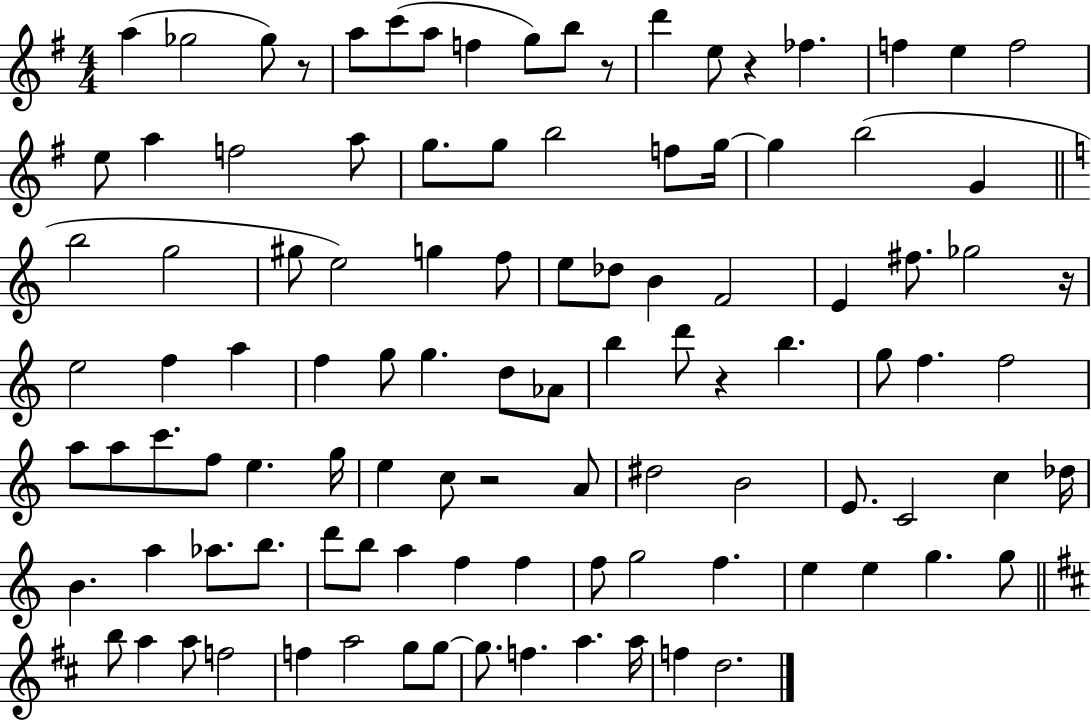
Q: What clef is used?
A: treble